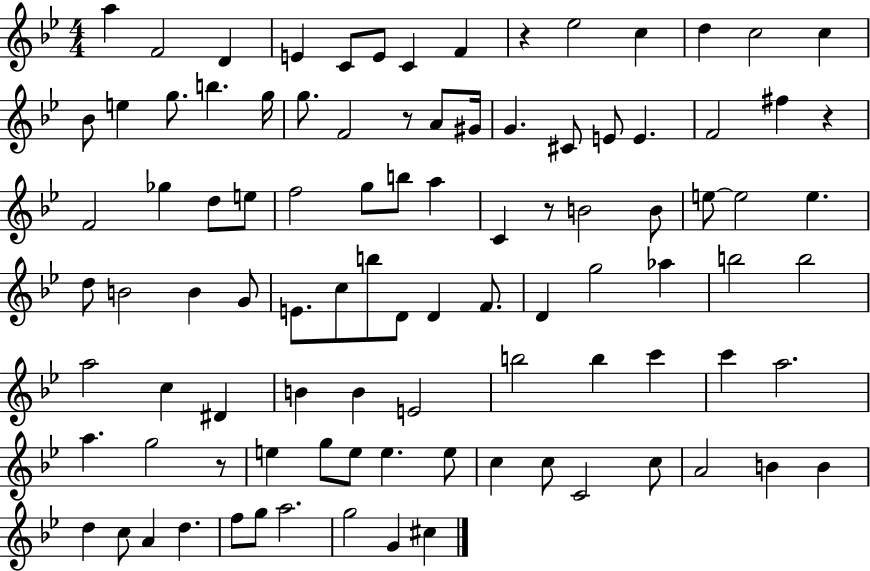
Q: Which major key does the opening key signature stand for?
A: Bb major